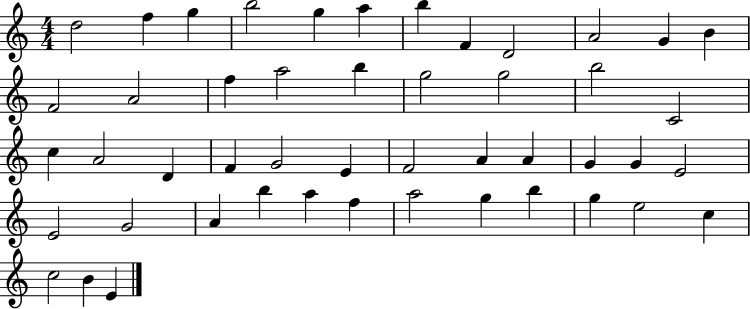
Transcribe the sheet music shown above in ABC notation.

X:1
T:
M:4/4
L:1/8
K:C
d4 f2 g2 | b4 g2 a2 | b2 F2 D4 | A4 G2 B2 |
F4 A4 | f2 a4 b2 | g4 g4 | b4 C4 |
c2 A4 D2 | F2 G4 E2 | F4 A2 A2 | G2 G2 E4 |
E4 G4 | A2 b2 a2 f2 | a4 g2 b2 | g2 e4 c2 |
c4 B2 E2 |]